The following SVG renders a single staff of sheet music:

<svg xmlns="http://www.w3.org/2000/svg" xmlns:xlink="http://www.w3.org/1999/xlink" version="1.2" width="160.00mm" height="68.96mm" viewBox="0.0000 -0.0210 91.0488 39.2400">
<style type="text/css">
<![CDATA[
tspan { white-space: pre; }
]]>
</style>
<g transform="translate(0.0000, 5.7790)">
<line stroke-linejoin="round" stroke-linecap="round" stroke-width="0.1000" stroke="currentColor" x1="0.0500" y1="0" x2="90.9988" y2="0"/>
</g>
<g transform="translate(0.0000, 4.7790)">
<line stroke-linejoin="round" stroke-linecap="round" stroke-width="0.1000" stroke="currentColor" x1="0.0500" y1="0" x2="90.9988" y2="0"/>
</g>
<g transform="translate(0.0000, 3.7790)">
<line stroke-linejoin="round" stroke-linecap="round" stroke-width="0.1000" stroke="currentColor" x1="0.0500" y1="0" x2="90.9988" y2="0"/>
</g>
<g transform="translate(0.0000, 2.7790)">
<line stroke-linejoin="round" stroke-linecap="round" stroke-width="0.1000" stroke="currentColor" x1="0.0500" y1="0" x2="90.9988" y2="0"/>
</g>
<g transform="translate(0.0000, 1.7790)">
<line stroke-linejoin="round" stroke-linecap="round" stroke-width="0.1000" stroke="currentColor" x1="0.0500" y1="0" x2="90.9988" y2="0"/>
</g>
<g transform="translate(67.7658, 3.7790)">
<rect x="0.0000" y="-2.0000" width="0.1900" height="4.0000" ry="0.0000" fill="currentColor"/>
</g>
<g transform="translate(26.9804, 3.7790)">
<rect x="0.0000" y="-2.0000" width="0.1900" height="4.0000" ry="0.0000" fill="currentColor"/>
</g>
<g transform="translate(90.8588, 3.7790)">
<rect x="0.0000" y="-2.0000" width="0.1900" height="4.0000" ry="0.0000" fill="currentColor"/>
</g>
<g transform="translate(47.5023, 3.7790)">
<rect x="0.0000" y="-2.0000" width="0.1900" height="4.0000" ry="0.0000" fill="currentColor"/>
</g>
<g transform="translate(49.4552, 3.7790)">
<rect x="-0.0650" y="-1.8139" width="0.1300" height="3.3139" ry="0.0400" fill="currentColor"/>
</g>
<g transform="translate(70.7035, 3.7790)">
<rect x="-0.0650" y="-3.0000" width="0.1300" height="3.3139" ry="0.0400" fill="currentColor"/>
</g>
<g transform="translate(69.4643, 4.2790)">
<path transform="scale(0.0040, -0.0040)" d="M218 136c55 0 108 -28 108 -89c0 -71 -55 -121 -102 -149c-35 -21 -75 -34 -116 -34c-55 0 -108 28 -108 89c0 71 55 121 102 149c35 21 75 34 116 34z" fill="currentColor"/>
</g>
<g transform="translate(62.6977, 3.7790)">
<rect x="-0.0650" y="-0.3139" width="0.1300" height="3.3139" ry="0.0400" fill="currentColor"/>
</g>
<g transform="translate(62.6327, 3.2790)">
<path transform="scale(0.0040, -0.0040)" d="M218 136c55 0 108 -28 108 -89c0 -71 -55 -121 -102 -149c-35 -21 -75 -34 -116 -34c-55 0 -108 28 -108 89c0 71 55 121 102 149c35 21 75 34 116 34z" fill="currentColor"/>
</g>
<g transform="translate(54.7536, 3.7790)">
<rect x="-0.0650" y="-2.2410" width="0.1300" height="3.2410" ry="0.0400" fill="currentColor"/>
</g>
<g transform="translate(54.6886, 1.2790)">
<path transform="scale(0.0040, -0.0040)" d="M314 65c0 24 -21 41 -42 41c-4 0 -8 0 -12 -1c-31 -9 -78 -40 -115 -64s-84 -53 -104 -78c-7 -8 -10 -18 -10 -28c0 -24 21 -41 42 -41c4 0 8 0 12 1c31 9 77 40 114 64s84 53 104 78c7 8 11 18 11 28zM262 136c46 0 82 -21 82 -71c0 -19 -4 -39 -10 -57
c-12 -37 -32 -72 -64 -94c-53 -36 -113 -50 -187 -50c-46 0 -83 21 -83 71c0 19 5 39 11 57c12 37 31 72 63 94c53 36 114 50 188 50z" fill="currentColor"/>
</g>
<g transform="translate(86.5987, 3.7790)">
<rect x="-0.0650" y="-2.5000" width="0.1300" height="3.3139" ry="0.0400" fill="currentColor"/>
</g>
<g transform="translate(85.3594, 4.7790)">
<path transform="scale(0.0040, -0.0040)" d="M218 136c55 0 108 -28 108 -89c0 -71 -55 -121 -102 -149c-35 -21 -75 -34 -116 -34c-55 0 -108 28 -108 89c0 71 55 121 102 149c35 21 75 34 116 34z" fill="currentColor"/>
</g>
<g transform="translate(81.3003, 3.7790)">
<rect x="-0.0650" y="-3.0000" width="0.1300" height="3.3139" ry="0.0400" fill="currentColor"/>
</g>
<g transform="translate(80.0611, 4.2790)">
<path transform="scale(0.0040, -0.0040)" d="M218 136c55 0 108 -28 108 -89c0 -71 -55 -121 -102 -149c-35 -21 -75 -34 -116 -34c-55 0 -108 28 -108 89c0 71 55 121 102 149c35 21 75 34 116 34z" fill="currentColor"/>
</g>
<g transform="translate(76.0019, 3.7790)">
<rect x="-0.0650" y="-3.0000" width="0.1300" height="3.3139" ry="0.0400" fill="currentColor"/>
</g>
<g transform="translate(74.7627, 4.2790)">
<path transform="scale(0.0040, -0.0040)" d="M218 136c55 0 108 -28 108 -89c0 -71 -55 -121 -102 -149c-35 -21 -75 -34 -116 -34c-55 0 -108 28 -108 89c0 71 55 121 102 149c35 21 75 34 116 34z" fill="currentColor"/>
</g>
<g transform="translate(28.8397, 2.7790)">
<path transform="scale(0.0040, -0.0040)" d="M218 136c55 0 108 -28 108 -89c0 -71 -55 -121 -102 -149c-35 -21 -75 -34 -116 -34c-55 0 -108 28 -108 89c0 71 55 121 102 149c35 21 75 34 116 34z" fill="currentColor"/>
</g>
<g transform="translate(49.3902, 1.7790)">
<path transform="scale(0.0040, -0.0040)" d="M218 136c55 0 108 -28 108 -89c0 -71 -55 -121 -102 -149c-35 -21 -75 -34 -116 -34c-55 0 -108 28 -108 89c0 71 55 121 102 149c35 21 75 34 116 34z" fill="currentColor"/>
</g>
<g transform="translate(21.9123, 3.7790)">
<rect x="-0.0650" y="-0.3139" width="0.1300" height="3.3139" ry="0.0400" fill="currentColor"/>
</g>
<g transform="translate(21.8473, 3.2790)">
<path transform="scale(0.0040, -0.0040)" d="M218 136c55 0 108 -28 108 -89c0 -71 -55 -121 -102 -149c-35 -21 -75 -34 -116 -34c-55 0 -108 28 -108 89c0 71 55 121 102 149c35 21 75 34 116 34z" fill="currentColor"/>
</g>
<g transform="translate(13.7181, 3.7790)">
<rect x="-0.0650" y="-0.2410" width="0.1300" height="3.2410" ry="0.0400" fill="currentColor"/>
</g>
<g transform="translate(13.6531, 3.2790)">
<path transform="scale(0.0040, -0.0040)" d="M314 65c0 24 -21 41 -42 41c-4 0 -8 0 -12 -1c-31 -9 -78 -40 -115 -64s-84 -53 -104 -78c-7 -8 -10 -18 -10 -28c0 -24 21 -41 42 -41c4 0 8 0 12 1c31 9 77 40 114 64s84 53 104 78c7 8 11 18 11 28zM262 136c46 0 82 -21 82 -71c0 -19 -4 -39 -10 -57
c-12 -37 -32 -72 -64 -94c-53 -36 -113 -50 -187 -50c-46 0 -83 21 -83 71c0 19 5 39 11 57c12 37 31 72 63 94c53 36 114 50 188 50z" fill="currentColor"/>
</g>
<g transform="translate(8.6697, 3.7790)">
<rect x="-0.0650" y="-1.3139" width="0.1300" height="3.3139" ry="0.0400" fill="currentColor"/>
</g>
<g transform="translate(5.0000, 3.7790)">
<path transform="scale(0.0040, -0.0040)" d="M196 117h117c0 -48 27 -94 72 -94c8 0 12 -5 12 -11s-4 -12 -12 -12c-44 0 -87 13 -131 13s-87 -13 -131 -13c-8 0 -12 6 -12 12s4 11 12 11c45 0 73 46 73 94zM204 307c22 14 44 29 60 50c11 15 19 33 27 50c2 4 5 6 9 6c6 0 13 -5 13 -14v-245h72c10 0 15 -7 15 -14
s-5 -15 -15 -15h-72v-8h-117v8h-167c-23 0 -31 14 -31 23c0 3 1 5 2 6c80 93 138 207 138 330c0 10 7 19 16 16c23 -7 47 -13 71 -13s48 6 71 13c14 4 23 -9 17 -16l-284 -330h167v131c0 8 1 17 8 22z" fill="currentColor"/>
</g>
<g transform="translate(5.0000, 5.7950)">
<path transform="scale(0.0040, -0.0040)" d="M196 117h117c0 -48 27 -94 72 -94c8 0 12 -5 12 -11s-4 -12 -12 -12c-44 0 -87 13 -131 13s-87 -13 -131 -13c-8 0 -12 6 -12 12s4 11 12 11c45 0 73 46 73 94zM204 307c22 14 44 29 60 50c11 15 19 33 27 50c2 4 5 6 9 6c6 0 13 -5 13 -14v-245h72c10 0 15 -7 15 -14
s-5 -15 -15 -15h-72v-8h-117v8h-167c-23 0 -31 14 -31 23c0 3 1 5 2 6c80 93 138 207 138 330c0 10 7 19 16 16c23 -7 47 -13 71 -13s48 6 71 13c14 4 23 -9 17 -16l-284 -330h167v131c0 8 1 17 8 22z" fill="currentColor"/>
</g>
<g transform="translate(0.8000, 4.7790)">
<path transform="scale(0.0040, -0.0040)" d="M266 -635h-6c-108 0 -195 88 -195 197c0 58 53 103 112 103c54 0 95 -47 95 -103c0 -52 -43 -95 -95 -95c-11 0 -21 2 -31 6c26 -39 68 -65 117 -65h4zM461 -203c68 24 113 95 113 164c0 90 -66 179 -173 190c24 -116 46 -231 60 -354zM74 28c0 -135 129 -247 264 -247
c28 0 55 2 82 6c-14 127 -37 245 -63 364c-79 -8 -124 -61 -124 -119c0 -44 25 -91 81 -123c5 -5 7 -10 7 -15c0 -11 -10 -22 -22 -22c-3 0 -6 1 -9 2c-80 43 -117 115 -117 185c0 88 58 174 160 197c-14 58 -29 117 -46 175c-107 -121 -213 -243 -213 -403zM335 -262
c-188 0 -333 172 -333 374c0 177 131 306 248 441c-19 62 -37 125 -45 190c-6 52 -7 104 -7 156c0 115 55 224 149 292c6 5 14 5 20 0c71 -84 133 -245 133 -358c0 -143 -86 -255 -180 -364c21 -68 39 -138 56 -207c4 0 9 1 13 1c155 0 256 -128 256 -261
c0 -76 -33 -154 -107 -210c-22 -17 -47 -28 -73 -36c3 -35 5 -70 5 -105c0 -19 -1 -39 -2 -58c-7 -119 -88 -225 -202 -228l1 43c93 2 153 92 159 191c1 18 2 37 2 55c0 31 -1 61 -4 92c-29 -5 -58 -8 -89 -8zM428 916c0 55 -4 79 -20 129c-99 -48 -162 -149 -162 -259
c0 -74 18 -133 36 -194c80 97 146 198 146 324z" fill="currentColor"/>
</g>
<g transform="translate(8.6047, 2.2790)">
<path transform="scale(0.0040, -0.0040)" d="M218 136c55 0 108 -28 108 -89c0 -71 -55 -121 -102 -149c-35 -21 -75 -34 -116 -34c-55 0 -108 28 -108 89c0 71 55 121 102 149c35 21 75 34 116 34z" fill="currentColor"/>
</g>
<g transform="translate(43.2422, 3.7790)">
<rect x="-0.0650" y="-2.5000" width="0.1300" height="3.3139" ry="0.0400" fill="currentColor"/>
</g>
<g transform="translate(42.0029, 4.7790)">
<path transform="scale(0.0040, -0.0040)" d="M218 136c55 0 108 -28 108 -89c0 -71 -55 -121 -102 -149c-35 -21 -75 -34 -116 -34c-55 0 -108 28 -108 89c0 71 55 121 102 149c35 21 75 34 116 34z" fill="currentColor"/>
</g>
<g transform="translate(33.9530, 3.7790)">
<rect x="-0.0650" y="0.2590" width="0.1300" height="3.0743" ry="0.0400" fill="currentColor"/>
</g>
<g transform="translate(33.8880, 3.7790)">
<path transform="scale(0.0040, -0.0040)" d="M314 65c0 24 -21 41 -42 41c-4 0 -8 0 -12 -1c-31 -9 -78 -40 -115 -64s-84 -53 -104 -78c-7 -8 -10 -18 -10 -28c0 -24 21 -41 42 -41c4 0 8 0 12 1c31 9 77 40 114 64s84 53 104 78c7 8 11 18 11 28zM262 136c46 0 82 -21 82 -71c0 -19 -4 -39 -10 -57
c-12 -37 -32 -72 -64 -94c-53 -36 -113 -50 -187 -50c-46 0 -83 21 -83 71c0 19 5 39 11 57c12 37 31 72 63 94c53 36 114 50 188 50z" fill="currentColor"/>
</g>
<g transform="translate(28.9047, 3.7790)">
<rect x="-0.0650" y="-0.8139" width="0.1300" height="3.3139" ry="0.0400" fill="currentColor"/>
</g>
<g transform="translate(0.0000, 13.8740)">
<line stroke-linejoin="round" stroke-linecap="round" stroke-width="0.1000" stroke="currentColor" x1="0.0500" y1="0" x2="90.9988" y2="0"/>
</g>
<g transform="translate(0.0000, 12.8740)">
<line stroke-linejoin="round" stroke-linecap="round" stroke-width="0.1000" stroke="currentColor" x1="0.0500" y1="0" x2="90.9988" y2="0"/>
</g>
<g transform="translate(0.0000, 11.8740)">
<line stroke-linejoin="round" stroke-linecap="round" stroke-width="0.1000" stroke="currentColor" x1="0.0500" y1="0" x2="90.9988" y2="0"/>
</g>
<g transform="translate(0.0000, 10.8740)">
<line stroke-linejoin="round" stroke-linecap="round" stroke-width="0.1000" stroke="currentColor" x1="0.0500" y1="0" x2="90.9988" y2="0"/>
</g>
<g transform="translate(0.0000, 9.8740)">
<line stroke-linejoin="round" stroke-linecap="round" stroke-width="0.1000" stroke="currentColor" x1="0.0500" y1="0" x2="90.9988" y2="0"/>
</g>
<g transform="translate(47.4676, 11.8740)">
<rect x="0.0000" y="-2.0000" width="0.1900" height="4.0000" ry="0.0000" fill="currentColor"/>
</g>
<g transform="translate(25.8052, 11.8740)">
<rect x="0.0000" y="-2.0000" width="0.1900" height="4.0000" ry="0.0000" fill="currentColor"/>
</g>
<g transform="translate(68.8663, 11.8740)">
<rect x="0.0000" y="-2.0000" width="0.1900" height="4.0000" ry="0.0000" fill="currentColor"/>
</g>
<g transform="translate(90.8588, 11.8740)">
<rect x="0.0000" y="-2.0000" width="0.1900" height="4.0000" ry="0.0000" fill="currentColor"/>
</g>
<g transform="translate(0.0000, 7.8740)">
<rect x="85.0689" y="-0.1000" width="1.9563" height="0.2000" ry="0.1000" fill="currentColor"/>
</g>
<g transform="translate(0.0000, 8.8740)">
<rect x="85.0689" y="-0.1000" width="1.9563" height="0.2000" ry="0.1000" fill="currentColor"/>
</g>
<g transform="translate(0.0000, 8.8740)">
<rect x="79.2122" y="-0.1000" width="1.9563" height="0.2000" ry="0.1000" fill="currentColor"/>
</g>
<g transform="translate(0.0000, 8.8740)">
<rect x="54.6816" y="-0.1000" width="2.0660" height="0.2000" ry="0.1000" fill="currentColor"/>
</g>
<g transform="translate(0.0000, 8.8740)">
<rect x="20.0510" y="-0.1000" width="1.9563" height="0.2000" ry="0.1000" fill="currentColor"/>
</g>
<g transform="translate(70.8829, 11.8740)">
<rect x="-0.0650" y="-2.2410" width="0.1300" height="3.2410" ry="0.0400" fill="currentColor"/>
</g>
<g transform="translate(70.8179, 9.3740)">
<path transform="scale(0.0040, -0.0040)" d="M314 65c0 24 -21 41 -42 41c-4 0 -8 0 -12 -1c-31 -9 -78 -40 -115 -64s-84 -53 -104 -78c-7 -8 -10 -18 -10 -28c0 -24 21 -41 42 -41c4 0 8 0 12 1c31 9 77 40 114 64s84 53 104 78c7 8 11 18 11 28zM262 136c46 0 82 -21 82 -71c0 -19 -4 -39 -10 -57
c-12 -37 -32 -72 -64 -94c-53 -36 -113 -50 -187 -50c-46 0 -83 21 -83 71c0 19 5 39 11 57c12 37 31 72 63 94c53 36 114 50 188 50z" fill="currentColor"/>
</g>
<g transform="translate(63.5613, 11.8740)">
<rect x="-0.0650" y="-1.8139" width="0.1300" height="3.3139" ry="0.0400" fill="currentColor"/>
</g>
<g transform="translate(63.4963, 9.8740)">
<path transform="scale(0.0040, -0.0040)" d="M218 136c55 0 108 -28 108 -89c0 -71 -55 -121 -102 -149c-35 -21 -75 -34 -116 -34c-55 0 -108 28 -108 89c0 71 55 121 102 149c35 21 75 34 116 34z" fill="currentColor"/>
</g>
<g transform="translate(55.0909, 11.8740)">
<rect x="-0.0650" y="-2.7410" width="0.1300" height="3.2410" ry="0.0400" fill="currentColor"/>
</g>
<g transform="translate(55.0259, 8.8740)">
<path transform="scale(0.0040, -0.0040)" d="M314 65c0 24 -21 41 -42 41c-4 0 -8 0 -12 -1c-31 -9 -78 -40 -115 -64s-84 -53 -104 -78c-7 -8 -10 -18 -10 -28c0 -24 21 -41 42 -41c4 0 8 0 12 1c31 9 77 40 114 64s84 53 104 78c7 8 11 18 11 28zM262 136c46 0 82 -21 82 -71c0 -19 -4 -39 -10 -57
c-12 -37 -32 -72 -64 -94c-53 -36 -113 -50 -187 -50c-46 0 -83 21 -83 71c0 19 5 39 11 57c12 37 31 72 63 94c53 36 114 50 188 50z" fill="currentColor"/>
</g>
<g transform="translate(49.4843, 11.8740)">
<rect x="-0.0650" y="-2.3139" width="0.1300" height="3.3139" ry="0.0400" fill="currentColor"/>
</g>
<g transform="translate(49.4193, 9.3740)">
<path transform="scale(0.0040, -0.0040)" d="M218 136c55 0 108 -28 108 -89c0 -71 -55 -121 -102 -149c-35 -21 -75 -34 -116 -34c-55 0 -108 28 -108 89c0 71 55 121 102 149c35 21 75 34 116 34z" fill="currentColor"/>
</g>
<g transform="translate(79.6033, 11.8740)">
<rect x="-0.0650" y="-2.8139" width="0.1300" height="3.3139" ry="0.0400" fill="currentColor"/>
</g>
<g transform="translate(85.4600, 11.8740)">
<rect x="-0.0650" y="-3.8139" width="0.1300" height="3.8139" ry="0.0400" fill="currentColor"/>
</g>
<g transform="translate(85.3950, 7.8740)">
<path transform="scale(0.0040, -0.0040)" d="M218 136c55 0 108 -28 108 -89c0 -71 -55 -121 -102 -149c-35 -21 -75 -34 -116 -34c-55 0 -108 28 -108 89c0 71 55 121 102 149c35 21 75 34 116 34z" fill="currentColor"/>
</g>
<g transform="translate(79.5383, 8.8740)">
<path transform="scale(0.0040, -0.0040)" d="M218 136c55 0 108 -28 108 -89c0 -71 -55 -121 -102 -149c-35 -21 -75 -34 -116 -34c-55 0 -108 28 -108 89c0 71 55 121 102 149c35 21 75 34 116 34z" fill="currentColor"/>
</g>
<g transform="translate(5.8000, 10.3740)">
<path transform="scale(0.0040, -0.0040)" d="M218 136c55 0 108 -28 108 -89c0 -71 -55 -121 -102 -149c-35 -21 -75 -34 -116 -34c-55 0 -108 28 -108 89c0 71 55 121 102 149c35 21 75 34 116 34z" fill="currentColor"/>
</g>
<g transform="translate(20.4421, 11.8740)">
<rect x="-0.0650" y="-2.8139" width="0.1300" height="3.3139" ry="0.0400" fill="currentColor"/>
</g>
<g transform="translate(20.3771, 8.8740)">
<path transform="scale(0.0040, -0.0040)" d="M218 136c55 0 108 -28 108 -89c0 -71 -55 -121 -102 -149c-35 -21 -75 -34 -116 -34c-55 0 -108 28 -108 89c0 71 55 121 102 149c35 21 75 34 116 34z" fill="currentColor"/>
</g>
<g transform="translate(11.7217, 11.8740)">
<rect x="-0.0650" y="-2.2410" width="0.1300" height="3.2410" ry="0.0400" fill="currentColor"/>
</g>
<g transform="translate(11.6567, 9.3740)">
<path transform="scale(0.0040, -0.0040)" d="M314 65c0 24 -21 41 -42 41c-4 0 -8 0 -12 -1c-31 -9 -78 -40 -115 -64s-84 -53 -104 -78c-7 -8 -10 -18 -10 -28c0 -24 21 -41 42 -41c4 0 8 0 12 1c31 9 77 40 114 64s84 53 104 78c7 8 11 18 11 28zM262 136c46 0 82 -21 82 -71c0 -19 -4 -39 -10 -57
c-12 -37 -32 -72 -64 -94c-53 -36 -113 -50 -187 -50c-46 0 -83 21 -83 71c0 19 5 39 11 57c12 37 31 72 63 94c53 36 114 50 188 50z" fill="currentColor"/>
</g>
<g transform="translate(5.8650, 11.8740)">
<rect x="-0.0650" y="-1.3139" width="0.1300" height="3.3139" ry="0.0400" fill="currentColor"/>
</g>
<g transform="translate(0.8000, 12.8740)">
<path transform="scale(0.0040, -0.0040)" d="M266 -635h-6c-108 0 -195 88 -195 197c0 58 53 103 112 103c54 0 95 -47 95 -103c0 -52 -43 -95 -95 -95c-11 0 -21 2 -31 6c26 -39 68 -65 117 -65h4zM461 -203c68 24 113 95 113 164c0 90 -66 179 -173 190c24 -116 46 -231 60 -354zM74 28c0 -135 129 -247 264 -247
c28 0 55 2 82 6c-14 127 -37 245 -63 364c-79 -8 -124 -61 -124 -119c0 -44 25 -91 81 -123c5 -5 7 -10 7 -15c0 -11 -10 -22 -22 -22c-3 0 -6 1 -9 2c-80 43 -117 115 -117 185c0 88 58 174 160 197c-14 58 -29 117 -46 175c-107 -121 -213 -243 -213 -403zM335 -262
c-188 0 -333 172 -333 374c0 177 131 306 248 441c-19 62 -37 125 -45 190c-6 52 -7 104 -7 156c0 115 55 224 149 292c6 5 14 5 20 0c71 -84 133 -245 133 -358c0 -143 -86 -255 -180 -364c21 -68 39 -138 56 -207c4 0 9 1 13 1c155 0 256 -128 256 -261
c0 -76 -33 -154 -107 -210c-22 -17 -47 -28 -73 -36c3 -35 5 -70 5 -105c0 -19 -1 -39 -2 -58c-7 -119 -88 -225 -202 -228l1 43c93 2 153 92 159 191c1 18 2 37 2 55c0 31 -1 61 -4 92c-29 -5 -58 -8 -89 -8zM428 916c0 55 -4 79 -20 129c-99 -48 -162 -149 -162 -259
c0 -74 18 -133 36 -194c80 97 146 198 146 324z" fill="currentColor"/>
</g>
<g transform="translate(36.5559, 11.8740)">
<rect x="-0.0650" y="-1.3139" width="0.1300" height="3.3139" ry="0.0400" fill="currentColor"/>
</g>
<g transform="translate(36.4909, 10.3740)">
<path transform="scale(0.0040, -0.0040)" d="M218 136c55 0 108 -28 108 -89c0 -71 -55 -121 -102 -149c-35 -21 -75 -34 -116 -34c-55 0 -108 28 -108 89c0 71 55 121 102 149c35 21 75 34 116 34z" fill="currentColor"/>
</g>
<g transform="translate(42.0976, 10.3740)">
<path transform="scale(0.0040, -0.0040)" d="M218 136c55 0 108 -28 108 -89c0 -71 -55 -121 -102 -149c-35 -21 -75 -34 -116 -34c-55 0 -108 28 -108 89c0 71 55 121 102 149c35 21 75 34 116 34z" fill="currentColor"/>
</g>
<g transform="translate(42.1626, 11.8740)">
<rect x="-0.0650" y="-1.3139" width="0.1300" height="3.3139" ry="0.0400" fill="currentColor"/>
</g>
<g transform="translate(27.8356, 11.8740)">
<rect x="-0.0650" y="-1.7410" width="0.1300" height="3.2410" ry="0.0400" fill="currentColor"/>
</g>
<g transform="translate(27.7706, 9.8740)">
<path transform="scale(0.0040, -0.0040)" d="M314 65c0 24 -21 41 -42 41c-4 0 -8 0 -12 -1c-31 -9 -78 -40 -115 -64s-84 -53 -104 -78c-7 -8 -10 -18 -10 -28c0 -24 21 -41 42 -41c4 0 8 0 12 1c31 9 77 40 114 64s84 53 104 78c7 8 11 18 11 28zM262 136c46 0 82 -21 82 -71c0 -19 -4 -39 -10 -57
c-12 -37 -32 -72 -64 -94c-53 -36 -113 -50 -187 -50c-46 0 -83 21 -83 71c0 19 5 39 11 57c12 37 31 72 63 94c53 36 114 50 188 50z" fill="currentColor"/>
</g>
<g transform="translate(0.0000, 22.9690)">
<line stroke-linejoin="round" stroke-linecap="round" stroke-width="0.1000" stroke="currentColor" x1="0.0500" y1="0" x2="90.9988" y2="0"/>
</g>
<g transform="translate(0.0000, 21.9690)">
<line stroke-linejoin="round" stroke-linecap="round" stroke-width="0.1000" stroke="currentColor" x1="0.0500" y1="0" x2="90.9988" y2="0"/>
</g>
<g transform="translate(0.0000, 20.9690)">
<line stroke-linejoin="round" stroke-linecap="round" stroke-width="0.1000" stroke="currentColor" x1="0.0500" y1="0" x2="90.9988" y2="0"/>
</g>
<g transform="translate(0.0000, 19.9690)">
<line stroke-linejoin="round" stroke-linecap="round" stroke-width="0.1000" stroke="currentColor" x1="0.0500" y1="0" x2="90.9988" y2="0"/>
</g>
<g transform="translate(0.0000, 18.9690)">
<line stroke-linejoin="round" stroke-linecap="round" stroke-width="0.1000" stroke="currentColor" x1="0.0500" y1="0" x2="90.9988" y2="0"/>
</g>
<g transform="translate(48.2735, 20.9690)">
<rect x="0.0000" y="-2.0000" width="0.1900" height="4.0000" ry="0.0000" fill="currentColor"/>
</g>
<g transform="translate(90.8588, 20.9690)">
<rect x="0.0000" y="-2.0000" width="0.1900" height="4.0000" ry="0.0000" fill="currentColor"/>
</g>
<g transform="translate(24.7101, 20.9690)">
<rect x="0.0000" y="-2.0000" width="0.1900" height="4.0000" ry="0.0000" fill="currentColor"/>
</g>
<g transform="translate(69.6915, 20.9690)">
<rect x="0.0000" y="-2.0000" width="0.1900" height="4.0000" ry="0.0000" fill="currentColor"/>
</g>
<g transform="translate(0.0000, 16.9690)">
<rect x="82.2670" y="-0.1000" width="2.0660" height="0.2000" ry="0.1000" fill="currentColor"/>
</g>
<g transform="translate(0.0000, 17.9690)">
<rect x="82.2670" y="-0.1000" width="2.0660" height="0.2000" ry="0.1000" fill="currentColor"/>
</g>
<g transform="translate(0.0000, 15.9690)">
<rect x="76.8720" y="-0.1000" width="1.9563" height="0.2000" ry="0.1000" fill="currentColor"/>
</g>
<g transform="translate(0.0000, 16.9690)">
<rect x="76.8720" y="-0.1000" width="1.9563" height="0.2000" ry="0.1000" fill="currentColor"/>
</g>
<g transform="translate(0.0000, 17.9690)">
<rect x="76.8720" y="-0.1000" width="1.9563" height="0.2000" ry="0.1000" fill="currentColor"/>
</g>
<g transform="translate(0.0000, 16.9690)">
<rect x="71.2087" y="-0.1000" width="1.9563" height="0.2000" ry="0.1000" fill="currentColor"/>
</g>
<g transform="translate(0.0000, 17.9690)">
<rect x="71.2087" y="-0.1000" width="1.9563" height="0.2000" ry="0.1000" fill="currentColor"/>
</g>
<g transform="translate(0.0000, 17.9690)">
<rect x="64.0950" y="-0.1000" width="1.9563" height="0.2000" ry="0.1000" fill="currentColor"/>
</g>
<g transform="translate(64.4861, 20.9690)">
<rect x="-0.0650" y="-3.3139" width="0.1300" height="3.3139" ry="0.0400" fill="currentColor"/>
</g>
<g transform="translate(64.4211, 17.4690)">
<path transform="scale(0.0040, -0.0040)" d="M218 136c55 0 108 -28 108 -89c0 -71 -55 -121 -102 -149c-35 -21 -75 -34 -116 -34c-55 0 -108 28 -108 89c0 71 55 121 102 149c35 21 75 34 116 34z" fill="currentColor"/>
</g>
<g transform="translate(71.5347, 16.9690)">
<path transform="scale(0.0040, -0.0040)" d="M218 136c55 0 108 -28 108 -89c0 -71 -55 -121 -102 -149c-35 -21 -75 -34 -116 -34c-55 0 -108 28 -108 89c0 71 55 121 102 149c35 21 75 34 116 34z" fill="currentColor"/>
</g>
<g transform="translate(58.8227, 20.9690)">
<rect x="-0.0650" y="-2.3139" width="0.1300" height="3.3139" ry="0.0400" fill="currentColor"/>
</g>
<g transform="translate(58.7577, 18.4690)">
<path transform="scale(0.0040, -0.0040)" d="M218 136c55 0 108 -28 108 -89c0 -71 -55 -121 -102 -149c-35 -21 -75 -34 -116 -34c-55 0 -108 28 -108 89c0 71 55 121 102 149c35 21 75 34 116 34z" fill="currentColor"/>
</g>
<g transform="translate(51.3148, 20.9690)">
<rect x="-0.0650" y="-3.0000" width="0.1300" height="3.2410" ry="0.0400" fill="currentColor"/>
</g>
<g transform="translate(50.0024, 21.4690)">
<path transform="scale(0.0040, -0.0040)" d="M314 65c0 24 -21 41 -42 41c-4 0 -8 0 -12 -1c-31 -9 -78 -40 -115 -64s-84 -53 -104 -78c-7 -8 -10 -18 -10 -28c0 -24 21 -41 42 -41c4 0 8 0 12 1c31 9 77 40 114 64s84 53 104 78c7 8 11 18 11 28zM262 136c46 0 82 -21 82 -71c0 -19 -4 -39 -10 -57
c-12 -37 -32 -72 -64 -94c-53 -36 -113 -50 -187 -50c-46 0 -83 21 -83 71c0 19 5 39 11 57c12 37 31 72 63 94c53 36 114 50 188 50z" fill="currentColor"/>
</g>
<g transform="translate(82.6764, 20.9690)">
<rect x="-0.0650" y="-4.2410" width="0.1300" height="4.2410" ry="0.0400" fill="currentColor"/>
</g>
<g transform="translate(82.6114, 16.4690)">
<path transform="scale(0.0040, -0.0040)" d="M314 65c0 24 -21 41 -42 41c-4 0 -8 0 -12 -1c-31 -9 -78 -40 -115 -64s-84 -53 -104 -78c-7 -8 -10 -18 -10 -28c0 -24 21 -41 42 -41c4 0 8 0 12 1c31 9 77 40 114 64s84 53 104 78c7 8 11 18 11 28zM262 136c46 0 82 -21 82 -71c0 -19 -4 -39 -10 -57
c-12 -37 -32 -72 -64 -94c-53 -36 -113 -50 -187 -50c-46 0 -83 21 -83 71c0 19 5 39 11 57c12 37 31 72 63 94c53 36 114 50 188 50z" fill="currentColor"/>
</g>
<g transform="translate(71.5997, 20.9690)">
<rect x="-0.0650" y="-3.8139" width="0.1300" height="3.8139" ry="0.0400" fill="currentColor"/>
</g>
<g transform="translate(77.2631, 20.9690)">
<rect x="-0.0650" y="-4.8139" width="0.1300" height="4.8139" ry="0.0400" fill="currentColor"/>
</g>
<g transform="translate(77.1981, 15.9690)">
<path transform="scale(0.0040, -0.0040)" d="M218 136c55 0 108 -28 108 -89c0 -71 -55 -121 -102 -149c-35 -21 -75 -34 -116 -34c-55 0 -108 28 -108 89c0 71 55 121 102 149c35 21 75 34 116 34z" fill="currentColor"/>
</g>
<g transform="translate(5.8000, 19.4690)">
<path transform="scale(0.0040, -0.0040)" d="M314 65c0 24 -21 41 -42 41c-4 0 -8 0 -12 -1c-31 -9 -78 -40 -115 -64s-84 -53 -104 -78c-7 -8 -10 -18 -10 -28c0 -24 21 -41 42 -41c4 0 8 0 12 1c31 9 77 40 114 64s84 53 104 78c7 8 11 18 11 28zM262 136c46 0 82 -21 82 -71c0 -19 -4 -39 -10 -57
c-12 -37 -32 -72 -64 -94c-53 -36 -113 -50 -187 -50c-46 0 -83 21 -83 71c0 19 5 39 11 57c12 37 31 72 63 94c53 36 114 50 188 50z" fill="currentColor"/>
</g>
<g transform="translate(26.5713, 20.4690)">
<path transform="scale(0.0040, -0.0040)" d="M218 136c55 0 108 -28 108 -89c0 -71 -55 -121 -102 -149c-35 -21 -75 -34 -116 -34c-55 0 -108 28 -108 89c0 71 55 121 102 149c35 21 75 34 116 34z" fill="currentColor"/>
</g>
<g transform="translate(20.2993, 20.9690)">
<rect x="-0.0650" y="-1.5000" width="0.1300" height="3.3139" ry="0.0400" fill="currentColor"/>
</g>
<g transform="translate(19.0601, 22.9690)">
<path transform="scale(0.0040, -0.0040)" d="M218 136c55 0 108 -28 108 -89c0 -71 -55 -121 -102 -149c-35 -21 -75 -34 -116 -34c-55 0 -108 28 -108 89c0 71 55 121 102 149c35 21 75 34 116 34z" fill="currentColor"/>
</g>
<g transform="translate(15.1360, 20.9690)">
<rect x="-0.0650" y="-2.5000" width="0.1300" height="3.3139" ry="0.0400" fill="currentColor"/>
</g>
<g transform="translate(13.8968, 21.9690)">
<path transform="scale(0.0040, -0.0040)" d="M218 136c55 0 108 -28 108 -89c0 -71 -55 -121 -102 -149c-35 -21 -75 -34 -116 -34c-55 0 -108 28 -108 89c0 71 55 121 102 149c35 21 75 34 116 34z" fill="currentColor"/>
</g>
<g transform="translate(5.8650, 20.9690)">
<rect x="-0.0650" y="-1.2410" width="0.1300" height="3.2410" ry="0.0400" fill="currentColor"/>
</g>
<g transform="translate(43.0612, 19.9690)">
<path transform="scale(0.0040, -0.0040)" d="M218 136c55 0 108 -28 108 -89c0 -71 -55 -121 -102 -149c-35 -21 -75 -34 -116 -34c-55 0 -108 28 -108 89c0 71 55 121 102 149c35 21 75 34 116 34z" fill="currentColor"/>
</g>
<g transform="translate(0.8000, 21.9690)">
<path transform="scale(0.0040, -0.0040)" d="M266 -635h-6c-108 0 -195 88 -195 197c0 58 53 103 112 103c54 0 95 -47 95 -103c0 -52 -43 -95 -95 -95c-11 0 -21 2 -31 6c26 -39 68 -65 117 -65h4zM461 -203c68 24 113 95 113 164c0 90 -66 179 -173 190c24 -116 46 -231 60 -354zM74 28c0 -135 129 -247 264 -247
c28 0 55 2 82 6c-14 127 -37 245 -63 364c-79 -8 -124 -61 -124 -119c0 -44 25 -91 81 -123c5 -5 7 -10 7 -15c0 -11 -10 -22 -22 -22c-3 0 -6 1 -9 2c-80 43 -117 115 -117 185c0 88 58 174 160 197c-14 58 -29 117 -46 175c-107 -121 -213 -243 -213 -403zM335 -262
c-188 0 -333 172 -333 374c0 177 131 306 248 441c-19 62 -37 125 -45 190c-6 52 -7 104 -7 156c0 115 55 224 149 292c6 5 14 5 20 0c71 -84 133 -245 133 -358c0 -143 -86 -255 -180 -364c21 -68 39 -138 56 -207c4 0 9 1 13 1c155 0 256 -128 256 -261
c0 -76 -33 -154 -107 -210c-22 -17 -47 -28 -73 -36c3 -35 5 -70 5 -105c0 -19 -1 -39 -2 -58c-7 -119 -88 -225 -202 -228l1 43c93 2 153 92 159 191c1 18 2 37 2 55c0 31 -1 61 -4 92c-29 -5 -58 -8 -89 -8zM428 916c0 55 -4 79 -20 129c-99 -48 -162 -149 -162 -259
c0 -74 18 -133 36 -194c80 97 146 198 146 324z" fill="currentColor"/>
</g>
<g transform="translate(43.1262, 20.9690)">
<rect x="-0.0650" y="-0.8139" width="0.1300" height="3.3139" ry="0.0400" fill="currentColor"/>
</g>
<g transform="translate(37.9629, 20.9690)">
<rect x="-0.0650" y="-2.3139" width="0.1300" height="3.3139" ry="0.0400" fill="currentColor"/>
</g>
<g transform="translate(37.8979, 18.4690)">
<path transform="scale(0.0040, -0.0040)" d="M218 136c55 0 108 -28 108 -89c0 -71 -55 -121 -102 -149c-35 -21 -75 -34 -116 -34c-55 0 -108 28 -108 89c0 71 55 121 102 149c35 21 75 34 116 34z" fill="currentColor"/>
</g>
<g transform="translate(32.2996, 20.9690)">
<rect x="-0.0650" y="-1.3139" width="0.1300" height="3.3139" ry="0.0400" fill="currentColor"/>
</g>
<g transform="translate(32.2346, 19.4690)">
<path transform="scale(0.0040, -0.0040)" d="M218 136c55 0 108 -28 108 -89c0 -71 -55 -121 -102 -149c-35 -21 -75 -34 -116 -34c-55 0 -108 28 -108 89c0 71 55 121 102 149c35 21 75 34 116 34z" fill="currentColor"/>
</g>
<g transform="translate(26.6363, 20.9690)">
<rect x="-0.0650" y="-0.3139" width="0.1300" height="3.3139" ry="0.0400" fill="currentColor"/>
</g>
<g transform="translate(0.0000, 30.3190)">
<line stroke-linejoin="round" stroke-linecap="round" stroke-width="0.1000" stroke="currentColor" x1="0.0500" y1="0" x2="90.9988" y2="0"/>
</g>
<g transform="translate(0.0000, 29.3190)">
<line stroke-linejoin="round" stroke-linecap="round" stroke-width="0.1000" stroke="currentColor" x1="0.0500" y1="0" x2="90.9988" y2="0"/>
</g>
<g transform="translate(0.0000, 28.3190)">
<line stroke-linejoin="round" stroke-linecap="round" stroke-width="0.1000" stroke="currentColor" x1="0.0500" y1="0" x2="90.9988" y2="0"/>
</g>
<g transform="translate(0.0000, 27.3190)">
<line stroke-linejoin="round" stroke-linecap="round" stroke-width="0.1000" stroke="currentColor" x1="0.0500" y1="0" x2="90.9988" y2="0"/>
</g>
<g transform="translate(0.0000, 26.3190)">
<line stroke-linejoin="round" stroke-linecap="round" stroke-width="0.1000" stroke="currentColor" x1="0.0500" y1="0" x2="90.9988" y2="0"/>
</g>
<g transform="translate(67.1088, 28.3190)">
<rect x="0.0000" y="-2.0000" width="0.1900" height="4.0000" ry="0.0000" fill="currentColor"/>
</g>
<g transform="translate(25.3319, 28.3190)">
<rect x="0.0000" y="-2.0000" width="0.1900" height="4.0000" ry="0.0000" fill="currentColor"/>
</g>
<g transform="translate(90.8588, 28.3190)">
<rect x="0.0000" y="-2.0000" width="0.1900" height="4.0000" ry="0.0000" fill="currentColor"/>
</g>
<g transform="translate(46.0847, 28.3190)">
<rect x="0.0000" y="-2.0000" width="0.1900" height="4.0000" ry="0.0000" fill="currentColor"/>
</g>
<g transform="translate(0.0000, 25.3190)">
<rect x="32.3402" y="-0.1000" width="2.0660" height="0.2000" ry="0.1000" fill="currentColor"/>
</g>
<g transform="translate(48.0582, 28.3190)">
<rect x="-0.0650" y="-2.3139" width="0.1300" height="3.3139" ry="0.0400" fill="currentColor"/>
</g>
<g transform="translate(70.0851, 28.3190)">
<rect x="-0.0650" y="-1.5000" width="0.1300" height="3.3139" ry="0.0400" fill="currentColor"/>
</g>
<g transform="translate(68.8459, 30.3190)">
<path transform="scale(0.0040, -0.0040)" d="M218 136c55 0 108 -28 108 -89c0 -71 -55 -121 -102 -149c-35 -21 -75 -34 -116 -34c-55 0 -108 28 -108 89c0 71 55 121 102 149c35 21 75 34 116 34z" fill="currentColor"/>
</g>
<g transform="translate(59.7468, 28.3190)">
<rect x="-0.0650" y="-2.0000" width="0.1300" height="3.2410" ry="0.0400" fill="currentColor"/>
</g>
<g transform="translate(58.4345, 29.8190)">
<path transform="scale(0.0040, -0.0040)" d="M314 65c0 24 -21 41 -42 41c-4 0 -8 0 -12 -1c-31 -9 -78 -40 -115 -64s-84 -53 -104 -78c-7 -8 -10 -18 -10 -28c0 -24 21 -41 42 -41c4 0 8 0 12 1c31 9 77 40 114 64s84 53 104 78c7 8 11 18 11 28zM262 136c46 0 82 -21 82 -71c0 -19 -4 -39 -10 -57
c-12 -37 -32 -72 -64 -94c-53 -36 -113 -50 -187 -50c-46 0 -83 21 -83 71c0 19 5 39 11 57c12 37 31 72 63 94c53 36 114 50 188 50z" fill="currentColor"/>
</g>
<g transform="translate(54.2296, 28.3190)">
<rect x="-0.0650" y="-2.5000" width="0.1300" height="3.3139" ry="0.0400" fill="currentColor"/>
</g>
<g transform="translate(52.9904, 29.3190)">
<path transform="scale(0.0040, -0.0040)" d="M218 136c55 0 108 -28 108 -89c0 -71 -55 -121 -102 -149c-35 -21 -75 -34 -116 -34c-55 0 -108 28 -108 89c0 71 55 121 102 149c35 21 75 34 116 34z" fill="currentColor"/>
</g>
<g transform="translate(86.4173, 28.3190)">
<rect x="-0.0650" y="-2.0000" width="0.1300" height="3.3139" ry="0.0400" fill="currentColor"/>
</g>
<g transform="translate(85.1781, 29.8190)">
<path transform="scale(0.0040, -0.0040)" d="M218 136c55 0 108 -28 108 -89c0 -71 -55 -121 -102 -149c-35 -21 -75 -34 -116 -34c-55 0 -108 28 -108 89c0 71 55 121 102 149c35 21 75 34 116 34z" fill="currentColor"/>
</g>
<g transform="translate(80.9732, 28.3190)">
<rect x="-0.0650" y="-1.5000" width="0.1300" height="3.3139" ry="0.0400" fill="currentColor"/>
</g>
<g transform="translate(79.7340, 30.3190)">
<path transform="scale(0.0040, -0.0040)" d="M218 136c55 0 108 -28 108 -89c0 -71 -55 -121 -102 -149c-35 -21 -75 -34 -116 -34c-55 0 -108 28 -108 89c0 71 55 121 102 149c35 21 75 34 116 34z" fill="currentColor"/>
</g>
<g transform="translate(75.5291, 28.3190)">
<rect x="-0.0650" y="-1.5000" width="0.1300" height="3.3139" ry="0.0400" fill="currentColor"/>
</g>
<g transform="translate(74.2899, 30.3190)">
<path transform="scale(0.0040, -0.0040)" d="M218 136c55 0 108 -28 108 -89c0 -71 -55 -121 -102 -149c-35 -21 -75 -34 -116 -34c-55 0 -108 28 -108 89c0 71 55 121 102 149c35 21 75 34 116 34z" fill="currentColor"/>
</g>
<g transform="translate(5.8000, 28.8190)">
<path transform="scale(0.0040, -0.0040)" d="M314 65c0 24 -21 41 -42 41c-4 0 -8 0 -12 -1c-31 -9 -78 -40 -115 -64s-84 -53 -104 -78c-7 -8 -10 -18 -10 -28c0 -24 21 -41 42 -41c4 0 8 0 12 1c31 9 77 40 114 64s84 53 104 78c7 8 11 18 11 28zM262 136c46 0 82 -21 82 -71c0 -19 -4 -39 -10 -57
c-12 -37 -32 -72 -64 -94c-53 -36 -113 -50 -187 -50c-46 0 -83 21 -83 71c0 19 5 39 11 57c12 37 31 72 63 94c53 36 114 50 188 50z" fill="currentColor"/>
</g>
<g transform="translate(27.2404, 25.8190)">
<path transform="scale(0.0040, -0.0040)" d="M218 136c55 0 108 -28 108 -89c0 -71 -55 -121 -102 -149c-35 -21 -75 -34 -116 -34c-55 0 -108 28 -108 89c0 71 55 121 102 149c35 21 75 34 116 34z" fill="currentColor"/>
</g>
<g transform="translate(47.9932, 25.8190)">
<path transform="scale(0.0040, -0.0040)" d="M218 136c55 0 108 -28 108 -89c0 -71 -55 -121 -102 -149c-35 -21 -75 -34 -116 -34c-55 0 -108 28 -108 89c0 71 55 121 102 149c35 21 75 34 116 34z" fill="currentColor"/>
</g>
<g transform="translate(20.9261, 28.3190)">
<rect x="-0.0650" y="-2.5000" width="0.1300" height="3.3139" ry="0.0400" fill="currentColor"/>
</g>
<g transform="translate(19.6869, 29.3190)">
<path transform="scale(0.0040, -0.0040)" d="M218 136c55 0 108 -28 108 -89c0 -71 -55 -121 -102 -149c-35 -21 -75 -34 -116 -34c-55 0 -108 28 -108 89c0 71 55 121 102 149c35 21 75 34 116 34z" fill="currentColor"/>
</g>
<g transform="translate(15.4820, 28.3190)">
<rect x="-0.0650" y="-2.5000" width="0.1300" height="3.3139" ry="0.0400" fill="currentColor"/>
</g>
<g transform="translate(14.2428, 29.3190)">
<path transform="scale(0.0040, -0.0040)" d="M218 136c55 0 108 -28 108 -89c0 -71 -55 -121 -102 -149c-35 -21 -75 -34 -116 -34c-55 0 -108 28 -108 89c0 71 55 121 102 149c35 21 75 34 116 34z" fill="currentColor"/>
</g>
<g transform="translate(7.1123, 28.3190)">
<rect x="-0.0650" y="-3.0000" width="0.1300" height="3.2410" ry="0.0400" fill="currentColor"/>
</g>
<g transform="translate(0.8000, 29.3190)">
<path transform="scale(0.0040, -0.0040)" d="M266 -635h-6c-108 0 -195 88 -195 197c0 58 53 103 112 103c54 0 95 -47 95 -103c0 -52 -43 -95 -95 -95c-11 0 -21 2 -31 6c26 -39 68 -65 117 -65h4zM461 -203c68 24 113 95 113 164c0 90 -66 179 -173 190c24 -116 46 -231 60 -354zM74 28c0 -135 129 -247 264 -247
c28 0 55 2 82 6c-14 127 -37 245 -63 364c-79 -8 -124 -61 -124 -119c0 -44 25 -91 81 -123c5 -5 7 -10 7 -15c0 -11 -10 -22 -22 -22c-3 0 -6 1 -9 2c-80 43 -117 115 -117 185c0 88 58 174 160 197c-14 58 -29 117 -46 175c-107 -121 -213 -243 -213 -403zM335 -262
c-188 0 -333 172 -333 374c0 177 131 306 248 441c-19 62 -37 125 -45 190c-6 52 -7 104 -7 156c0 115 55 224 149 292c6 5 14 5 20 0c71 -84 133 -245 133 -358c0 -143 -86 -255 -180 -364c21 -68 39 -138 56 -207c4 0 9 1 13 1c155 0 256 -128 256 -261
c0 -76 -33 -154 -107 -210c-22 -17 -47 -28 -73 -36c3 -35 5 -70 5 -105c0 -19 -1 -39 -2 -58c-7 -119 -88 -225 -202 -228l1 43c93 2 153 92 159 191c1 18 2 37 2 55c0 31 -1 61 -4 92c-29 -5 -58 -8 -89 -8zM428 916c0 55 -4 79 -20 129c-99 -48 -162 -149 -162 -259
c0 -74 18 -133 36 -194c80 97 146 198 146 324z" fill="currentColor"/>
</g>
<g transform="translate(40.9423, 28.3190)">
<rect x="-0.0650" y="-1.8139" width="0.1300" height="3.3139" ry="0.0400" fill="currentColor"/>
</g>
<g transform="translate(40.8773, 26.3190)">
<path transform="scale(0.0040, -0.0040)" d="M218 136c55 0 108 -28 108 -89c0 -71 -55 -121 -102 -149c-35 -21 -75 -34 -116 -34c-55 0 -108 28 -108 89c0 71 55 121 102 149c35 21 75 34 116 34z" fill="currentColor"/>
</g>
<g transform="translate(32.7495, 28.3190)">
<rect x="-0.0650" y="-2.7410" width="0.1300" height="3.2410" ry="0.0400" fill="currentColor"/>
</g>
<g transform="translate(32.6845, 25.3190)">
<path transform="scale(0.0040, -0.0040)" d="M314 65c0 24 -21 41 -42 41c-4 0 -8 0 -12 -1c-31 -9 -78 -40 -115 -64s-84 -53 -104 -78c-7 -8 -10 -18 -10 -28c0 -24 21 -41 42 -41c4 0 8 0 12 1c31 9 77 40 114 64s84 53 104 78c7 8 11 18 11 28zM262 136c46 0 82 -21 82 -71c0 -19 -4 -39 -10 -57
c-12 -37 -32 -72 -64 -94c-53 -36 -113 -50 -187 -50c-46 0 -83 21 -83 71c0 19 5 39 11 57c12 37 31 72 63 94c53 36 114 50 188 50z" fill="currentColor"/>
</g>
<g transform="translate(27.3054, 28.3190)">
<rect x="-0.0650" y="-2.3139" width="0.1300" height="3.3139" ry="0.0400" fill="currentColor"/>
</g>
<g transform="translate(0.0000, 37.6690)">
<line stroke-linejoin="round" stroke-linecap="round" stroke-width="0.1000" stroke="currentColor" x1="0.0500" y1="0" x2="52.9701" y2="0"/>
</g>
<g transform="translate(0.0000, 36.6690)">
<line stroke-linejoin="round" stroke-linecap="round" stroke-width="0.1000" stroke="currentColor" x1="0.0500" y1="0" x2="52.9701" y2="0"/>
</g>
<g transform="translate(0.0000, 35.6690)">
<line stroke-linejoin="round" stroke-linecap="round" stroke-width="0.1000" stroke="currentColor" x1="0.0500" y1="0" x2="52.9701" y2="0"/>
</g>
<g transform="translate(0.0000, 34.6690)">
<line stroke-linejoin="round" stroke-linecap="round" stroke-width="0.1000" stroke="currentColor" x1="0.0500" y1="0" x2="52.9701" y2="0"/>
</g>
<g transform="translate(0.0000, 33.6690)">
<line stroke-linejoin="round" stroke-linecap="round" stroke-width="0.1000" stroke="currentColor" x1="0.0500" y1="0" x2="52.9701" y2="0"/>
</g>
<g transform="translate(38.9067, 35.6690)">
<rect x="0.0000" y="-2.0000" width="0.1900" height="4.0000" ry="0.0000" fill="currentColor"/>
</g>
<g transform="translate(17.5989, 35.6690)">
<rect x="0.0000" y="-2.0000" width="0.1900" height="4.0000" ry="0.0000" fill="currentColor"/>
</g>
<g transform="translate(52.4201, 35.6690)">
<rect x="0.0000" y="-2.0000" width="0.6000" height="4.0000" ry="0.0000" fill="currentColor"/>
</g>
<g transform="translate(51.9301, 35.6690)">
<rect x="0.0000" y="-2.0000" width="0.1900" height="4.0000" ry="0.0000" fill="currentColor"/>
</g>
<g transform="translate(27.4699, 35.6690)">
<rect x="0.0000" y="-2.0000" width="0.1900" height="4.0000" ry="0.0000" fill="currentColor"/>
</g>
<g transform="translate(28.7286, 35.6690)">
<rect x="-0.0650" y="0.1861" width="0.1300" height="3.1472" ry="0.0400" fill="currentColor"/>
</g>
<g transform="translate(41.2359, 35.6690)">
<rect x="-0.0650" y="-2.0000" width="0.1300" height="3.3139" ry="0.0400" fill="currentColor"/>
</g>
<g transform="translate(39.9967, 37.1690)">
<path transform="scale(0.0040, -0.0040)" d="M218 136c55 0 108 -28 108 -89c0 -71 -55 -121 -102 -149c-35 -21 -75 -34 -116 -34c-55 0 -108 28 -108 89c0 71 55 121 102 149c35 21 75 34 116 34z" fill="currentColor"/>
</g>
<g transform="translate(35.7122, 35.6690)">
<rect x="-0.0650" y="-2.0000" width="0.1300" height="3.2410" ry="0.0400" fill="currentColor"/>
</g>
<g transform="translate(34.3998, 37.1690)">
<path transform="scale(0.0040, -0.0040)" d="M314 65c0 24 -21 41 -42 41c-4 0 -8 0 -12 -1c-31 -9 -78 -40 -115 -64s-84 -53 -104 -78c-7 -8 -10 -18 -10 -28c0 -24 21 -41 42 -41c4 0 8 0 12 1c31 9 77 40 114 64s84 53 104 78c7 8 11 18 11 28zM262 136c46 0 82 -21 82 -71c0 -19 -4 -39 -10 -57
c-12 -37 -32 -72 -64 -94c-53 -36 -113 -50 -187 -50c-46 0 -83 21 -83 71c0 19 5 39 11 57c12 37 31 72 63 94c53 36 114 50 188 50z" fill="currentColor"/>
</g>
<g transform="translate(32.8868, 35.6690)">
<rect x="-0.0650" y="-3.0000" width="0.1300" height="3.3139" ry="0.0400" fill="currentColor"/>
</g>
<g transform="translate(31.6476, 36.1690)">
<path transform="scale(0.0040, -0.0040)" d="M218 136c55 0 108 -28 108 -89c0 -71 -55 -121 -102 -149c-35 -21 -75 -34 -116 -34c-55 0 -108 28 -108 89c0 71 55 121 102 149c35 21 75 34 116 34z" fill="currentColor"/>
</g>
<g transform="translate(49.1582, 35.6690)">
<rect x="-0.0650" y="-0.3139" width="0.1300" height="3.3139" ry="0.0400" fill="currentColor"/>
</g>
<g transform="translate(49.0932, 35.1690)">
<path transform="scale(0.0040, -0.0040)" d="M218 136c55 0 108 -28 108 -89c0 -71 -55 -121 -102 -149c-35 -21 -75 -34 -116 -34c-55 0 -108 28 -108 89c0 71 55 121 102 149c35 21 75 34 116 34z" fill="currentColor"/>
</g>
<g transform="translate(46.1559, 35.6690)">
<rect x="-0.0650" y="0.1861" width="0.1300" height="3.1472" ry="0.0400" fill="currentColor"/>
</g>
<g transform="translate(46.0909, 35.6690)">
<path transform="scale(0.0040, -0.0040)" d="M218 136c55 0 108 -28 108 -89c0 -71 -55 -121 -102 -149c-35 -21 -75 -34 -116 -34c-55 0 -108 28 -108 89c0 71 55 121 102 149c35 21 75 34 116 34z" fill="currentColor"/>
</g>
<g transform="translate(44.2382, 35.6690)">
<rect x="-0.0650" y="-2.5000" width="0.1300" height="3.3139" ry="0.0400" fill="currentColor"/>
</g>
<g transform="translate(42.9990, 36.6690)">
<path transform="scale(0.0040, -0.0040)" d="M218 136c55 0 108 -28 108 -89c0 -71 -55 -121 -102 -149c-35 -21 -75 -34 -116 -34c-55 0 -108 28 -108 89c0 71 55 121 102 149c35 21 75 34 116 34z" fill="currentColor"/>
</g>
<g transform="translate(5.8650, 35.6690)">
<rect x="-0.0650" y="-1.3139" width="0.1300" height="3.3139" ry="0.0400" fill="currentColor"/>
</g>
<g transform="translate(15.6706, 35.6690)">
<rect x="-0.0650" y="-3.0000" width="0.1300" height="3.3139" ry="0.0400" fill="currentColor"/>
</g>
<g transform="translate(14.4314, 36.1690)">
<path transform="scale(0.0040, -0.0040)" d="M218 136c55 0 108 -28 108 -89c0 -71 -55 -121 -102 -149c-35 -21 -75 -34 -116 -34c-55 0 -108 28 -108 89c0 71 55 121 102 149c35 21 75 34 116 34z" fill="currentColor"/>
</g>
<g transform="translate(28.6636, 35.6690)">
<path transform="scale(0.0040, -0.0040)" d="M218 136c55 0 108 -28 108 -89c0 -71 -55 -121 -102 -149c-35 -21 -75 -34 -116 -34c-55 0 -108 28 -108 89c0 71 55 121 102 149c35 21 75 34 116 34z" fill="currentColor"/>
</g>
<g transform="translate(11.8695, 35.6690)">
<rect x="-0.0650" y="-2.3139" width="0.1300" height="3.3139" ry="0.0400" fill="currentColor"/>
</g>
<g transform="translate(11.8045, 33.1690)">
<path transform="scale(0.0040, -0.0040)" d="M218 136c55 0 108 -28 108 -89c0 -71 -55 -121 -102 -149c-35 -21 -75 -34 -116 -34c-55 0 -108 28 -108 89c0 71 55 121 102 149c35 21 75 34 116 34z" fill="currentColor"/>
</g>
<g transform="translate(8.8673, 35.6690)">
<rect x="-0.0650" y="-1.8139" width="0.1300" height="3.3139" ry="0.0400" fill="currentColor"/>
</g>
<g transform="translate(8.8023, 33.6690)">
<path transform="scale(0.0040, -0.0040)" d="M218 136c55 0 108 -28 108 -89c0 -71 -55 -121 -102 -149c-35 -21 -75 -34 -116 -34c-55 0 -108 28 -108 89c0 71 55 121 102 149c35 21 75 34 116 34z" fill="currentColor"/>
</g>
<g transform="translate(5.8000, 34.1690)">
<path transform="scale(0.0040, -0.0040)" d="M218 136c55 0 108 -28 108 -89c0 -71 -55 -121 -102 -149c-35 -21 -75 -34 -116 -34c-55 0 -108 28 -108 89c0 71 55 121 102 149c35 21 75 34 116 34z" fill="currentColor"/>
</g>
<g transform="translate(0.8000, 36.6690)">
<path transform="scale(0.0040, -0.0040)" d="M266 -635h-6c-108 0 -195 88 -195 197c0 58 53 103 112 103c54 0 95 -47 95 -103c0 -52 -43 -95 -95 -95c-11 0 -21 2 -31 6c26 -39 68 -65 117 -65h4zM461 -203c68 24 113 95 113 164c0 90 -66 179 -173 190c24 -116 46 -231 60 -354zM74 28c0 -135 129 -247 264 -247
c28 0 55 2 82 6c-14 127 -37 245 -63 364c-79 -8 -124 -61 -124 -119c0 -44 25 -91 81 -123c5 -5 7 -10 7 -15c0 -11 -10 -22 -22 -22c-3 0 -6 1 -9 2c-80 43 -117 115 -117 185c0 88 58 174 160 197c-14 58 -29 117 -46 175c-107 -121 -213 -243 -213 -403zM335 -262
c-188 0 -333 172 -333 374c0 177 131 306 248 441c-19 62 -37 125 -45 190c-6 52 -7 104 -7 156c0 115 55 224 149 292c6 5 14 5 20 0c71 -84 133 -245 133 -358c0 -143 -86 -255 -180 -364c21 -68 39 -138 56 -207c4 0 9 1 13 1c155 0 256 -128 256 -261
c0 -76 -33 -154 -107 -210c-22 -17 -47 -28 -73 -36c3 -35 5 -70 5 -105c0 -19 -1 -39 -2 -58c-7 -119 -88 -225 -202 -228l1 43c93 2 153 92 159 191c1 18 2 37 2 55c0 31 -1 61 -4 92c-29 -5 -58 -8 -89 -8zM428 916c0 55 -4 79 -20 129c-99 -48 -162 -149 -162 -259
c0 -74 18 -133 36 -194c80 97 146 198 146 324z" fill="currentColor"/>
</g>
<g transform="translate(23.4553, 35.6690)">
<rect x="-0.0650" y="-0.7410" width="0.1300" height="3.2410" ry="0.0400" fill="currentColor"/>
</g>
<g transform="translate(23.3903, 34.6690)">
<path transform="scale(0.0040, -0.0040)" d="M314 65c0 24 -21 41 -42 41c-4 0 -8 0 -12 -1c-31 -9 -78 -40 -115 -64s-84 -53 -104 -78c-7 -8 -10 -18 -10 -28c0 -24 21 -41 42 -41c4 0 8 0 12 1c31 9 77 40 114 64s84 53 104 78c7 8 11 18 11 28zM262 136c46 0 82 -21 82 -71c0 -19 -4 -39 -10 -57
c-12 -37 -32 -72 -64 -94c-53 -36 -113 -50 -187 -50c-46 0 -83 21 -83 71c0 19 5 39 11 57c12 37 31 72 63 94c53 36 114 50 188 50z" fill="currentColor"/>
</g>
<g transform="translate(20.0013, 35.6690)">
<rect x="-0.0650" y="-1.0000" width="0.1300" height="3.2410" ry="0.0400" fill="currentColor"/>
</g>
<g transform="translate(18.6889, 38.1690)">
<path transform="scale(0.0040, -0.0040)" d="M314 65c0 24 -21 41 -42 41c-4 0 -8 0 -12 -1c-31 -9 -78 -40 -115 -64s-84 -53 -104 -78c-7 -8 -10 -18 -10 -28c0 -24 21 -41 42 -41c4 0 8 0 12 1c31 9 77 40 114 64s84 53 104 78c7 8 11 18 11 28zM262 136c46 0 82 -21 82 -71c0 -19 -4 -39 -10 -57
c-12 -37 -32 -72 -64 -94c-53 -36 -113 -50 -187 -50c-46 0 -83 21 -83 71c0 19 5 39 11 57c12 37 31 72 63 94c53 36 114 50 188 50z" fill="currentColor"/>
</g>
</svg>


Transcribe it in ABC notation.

X:1
T:
M:4/4
L:1/8
K:C
e2 c4 c2 | d2 B4 G2 | f2 g4 c2 | A2 A2 A2 G2 |
e2 g4 a2 | f4 e2 e2 | g2 a4 f2 | g4 a2 c'2 |
e4 G2 E2 | c2 e2 g2 d2 | A4 g2 b2 | c'2 e'2 d'4 |
A4 G2 G2 | g2 a4 f2 | g2 G2 F4 | E2 E2 E2 F2 |
e2 f2 g2 A2 | D4 d4 | B2 A2 F4 | F2 G2 B2 c2 |]